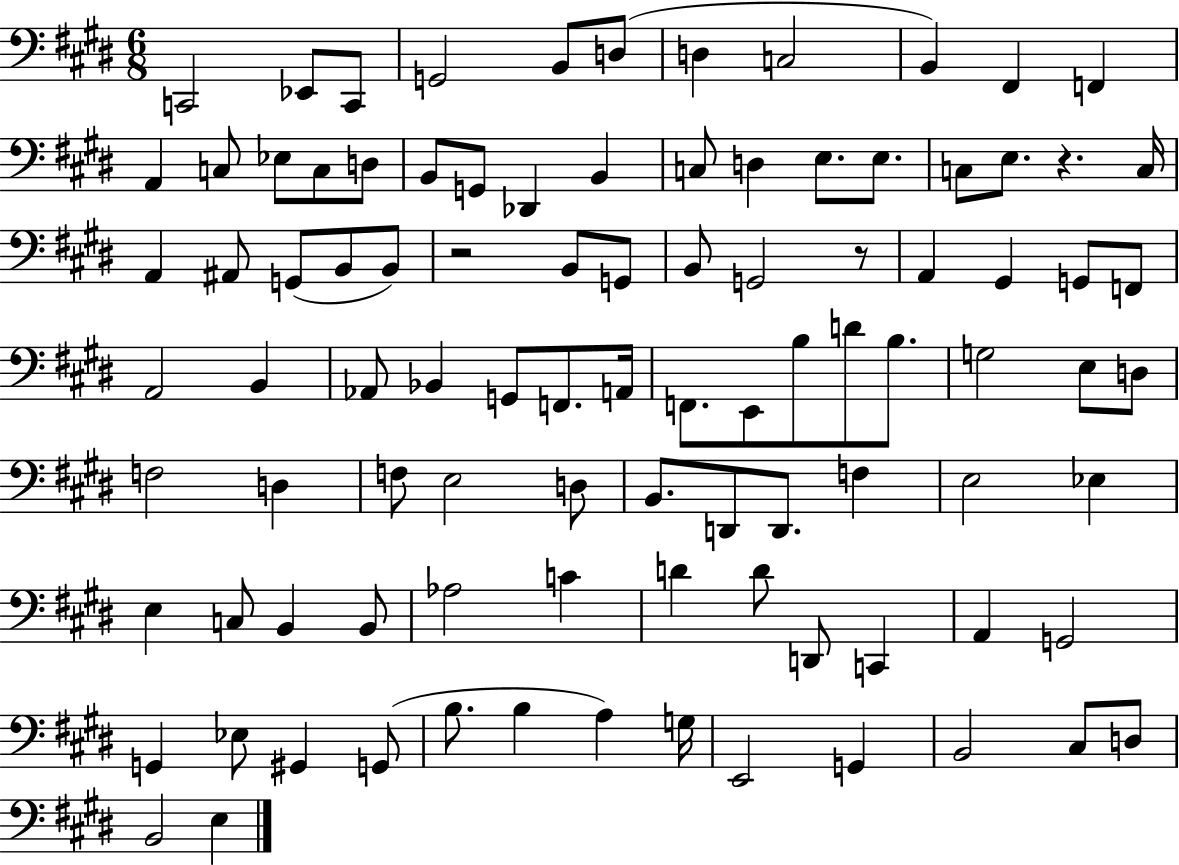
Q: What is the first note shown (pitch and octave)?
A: C2